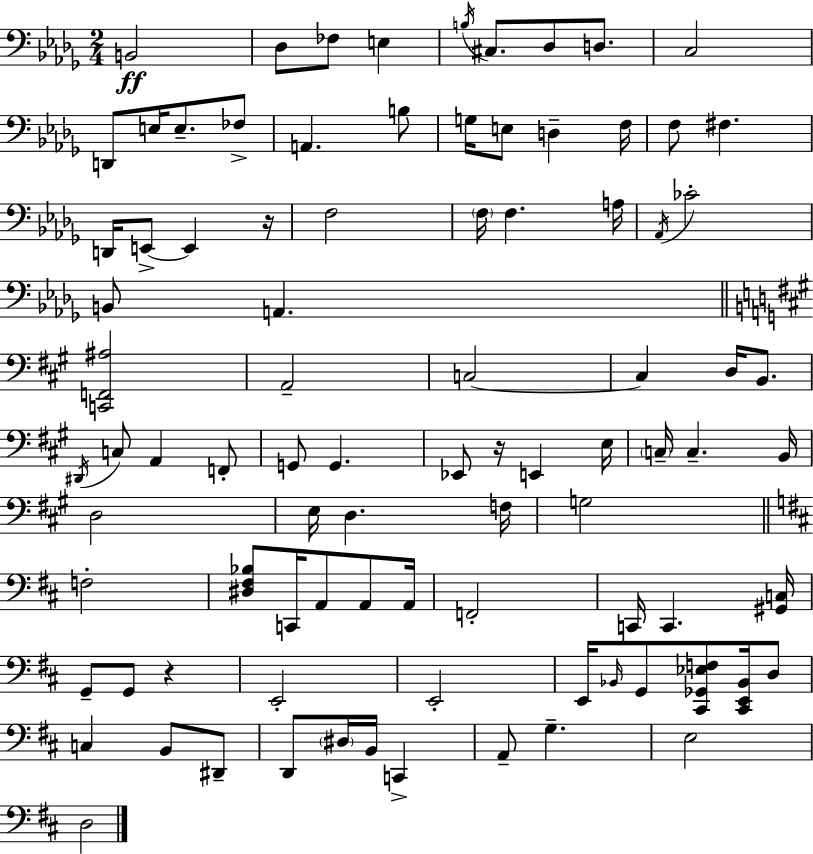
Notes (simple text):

B2/h Db3/e Fb3/e E3/q {B3/s} C#3/e. Db3/e D3/e. C3/h D2/e E3/s E3/e. Fb3/e A2/q. B3/e G3/s E3/e D3/q F3/s F3/e F#3/q. D2/s E2/e E2/q R/s F3/h F3/s F3/q. A3/s {Ab2/s} Cb4/h B2/e A2/q. [C2,F2,A#3]/h A2/h C3/h C3/q D3/s B2/e. {D#2/s} C3/e A2/q F2/e G2/e G2/q. Eb2/e R/s E2/q E3/s C3/s C3/q. B2/s D3/h E3/s D3/q. F3/s G3/h F3/h [D#3,F#3,Bb3]/e C2/s A2/e A2/e A2/s F2/h C2/s C2/q. [G#2,C3]/s G2/e G2/e R/q E2/h E2/h E2/s {Bb2/s} G2/e [C#2,Gb2,Eb3,F3]/e [C#2,E2,Bb2]/s D3/e C3/q B2/e D#2/e D2/e D#3/s B2/s C2/q A2/e G3/q. E3/h D3/h